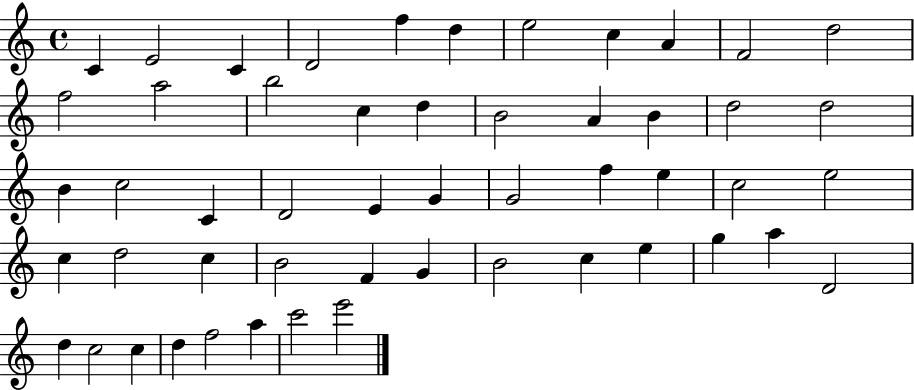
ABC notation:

X:1
T:
M:C
L:1/8
K:C
C2 E4 C2 | D4 f2 d2 | e4 c2 A2 | F4 d4 |
f4 a4 | b4 c2 d2 | B4 A2 B2 | d4 d4 |
B2 c4 C2 | D4 E2 G2 | G4 f2 e2 | c4 e4 |
c2 d4 c2 | B4 F2 G2 | B4 c2 e2 | g2 a2 D4 |
d2 c4 c2 | d2 f4 a2 | c'4 e'4 |]